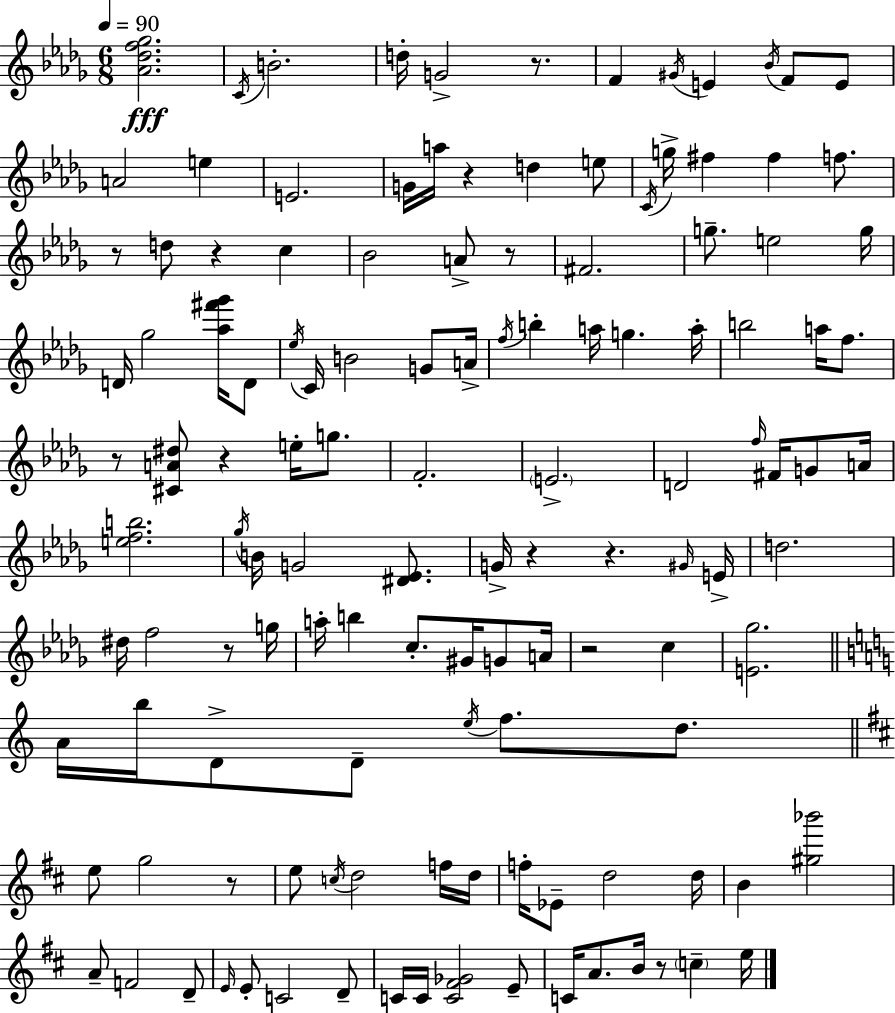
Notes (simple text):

[Ab4,Db5,F5,Gb5]/h. {C4/s} B4/h. D5/s G4/h R/e. F4/q {G#4/s} E4/q {Bb4/s} F4/e E4/e A4/h E5/q E4/h. G4/s A5/s R/q D5/q E5/e {C4/s} G5/s F#5/q F#5/q F5/e. R/e D5/e R/q C5/q Bb4/h A4/e R/e F#4/h. G5/e. E5/h G5/s D4/s Gb5/h [Ab5,F#6,Gb6]/s D4/e {Eb5/s} C4/s B4/h G4/e A4/s {F5/s} B5/q A5/s G5/q. A5/s B5/h A5/s F5/e. R/e [C#4,A4,D#5]/e R/q E5/s G5/e. F4/h. E4/h. D4/h {F5/s} F#4/s G4/e A4/s [E5,F5,B5]/h. {Gb5/s} B4/s G4/h [D#4,Eb4]/e. G4/s R/q R/q. {G#4/s} E4/s D5/h. D#5/s F5/h R/e G5/s A5/s B5/q C5/e. G#4/s G4/e A4/s R/h C5/q [E4,Gb5]/h. A4/s B5/s D4/e D4/e {E5/s} F5/e. D5/e. E5/e G5/h R/e E5/e {C5/s} D5/h F5/s D5/s F5/s Eb4/e D5/h D5/s B4/q [G#5,Bb6]/h A4/e F4/h D4/e {E4/s} E4/e C4/h D4/e C4/s C4/s [C4,F#4,Gb4]/h E4/e C4/s A4/e. B4/s R/e C5/q E5/s